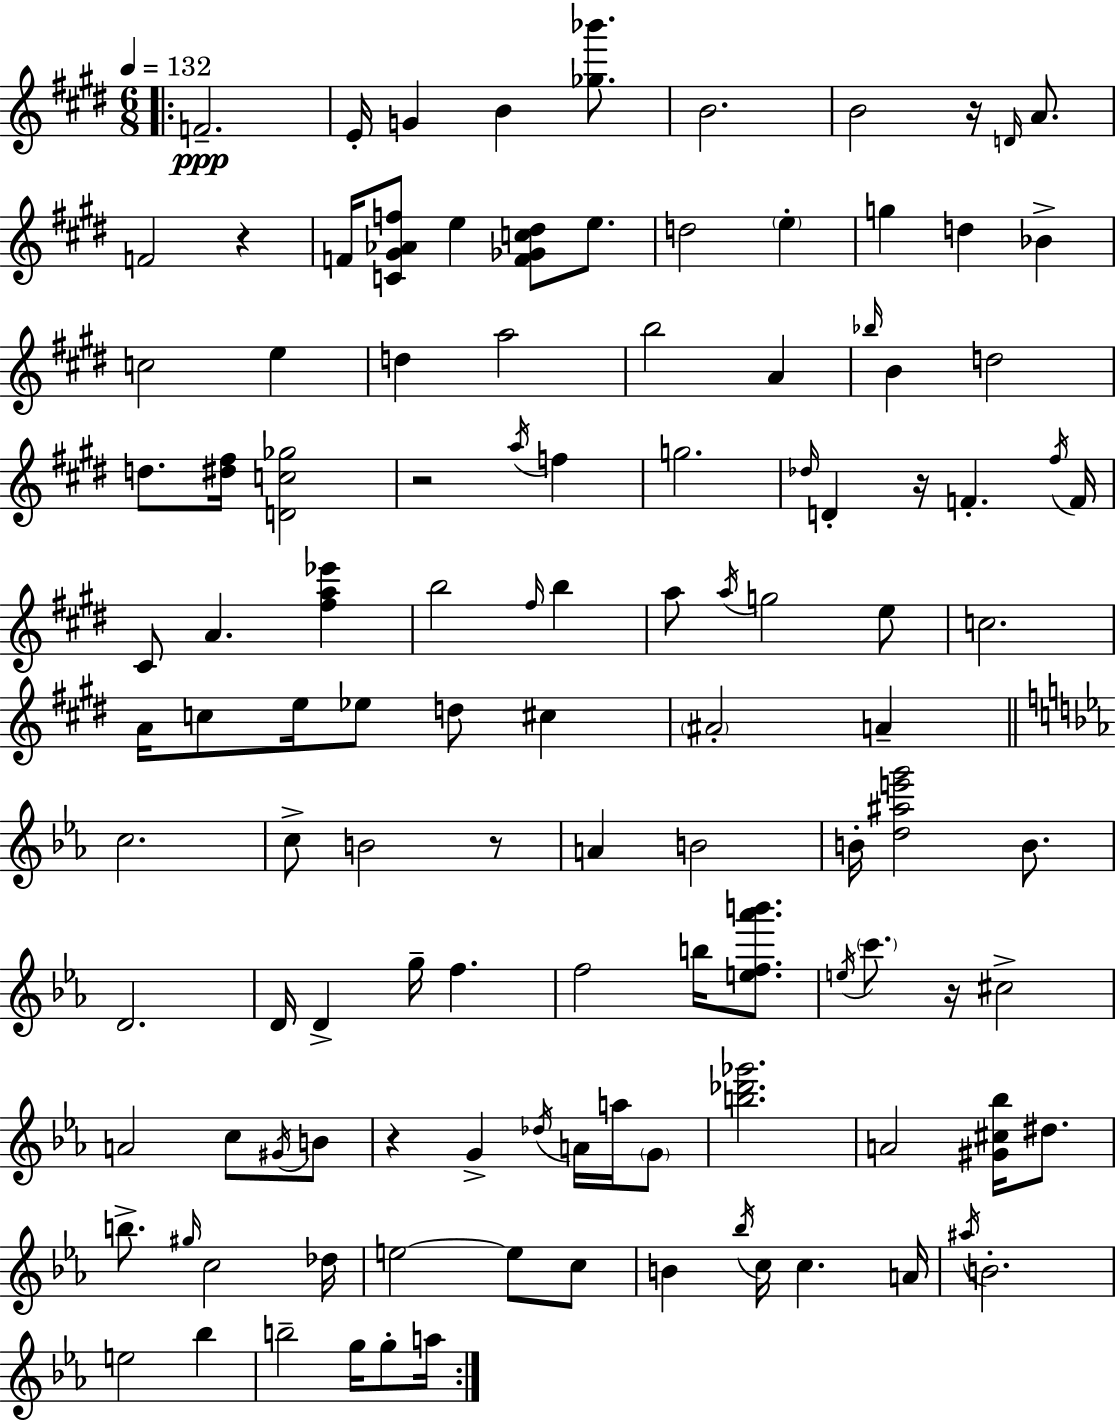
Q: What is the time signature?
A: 6/8